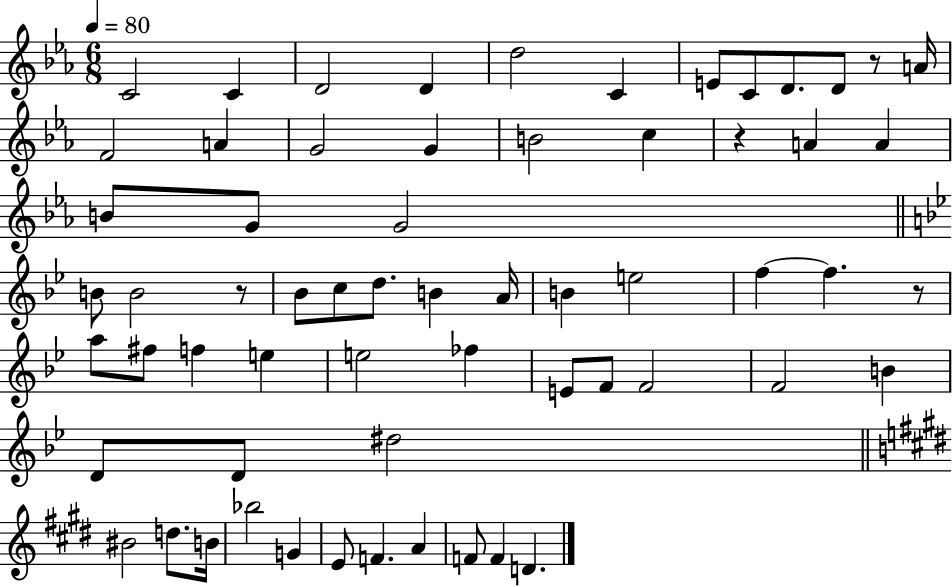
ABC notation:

X:1
T:
M:6/8
L:1/8
Q:1/4=80
K:Eb
C4 C2 | D4 D2 | d4 C2 | =E C D3/2 D z =A/2 |
F4 =A2 | G4 G2 | =B4 c2 | z2 =A2 =A2 |
=B G G4 ||
K:Bb
=B =B4 z | B c d3/2 =B2 A/2 | =B2 =e4 | f2- f3 z |
a ^f =f2 =e2 | =e4 _f2 | =E F F4 | F4 =B2 |
D D ^d4 ||
K:E
^B4 =d3/2 =B/2 | _b4 =G2 | E =F3 A2 | =F =F2 =D3 |]